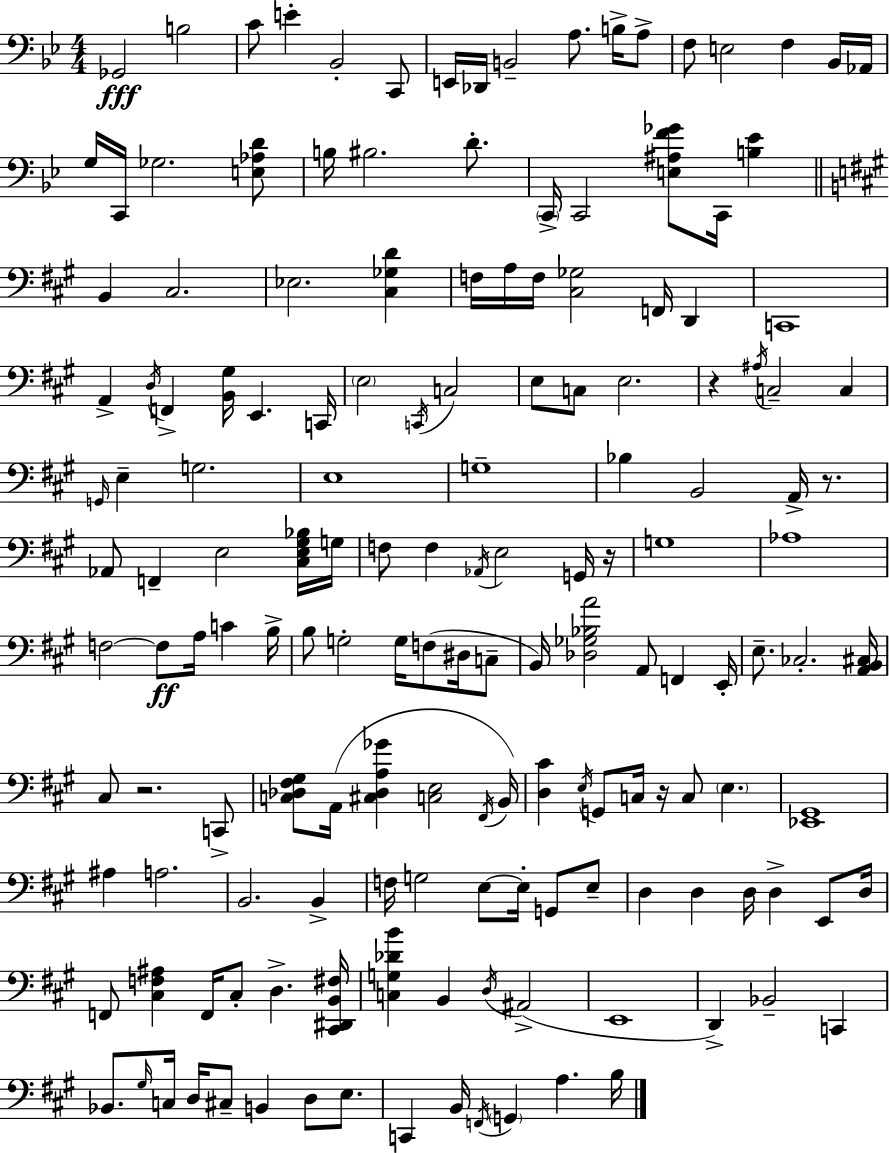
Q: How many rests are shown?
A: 5